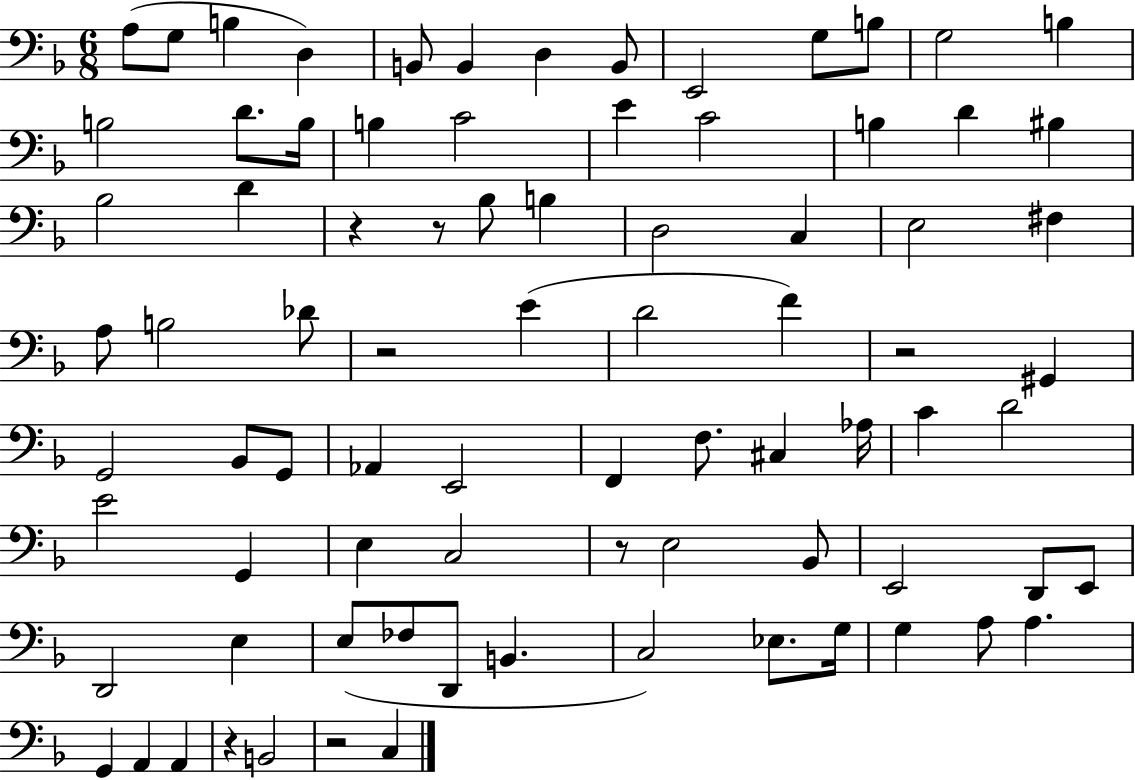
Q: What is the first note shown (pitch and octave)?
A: A3